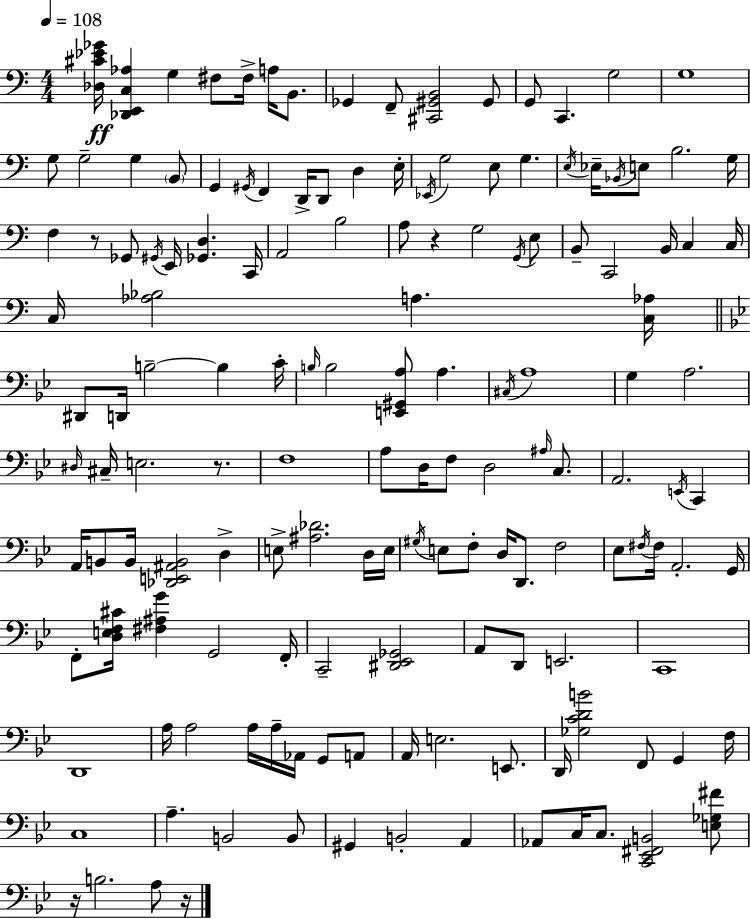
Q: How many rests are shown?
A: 5